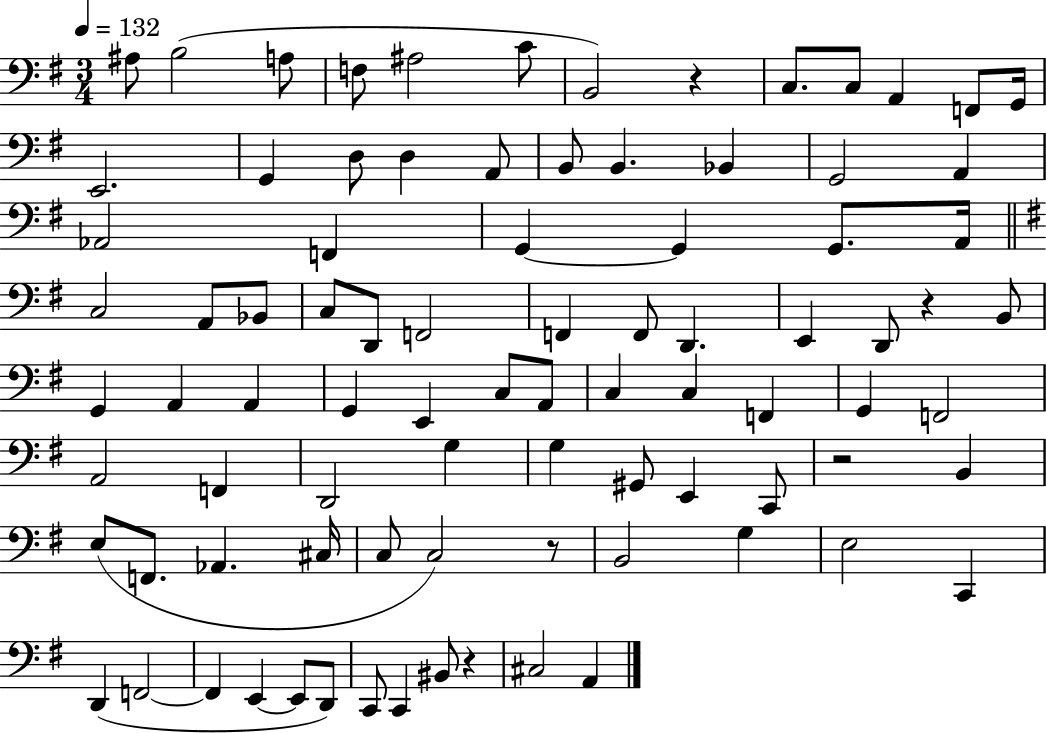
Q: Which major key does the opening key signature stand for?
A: G major